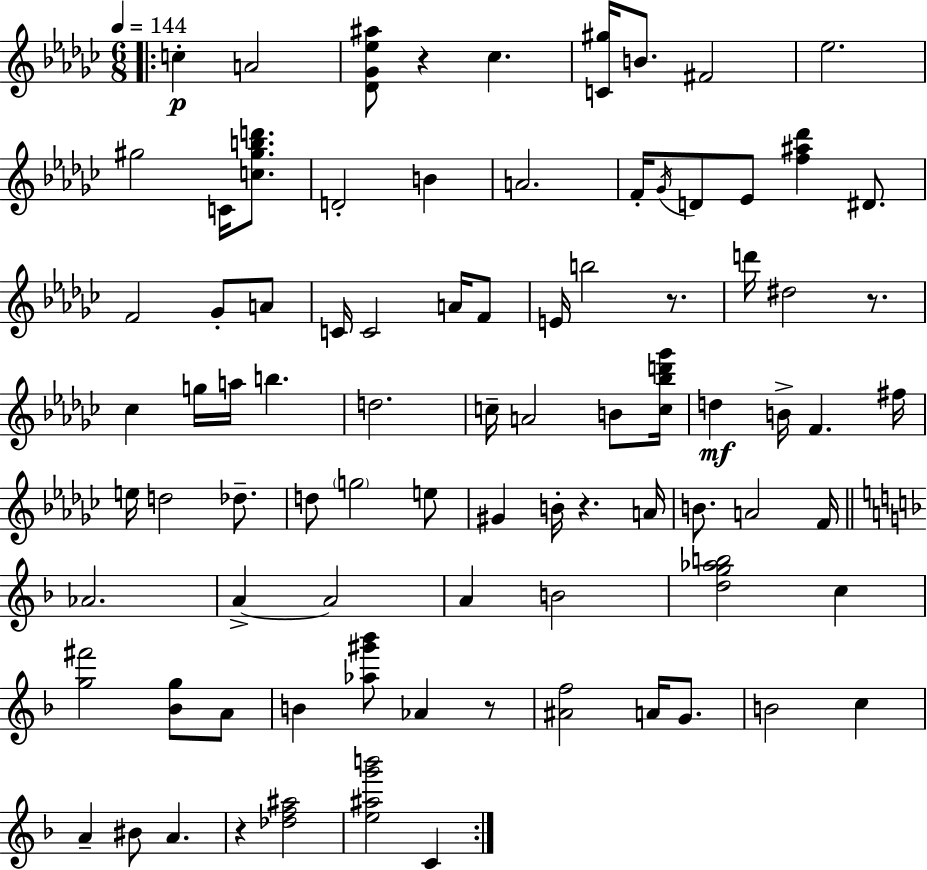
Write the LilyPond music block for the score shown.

{
  \clef treble
  \numericTimeSignature
  \time 6/8
  \key ees \minor
  \tempo 4 = 144
  \repeat volta 2 { \bar ".|:" c''4-.\p a'2 | <des' ges' ees'' ais''>8 r4 ces''4. | <c' gis''>16 b'8. fis'2 | ees''2. | \break gis''2 c'16 <c'' gis'' b'' d'''>8. | d'2-. b'4 | a'2. | f'16-. \acciaccatura { ges'16 } d'8 ees'8 <f'' ais'' des'''>4 dis'8. | \break f'2 ges'8-. a'8 | c'16 c'2 a'16 f'8 | e'16 b''2 r8. | d'''16 dis''2 r8. | \break ces''4 g''16 a''16 b''4. | d''2. | c''16-- a'2 b'8 <c'' bes'' d''' ges'''>16 | d''4\mf b'16-> f'4. fis''16 | \break e''16 d''2 des''8.-- | d''8 \parenthesize g''2 e''8 | gis'4 b'16-. r4. a'16 | b'8. a'2 f'16 | \break \bar "||" \break \key f \major aes'2. | a'4->~ a'2 | a'4 b'2 | <d'' g'' aes'' b''>2 c''4 | \break <g'' fis'''>2 <bes' g''>8 a'8 | b'4 <aes'' gis''' bes'''>8 aes'4 r8 | <ais' f''>2 a'16 g'8. | b'2 c''4 | \break a'4-- bis'8 a'4. | r4 <des'' f'' ais''>2 | <e'' ais'' g''' b'''>2 c'4 | }
}